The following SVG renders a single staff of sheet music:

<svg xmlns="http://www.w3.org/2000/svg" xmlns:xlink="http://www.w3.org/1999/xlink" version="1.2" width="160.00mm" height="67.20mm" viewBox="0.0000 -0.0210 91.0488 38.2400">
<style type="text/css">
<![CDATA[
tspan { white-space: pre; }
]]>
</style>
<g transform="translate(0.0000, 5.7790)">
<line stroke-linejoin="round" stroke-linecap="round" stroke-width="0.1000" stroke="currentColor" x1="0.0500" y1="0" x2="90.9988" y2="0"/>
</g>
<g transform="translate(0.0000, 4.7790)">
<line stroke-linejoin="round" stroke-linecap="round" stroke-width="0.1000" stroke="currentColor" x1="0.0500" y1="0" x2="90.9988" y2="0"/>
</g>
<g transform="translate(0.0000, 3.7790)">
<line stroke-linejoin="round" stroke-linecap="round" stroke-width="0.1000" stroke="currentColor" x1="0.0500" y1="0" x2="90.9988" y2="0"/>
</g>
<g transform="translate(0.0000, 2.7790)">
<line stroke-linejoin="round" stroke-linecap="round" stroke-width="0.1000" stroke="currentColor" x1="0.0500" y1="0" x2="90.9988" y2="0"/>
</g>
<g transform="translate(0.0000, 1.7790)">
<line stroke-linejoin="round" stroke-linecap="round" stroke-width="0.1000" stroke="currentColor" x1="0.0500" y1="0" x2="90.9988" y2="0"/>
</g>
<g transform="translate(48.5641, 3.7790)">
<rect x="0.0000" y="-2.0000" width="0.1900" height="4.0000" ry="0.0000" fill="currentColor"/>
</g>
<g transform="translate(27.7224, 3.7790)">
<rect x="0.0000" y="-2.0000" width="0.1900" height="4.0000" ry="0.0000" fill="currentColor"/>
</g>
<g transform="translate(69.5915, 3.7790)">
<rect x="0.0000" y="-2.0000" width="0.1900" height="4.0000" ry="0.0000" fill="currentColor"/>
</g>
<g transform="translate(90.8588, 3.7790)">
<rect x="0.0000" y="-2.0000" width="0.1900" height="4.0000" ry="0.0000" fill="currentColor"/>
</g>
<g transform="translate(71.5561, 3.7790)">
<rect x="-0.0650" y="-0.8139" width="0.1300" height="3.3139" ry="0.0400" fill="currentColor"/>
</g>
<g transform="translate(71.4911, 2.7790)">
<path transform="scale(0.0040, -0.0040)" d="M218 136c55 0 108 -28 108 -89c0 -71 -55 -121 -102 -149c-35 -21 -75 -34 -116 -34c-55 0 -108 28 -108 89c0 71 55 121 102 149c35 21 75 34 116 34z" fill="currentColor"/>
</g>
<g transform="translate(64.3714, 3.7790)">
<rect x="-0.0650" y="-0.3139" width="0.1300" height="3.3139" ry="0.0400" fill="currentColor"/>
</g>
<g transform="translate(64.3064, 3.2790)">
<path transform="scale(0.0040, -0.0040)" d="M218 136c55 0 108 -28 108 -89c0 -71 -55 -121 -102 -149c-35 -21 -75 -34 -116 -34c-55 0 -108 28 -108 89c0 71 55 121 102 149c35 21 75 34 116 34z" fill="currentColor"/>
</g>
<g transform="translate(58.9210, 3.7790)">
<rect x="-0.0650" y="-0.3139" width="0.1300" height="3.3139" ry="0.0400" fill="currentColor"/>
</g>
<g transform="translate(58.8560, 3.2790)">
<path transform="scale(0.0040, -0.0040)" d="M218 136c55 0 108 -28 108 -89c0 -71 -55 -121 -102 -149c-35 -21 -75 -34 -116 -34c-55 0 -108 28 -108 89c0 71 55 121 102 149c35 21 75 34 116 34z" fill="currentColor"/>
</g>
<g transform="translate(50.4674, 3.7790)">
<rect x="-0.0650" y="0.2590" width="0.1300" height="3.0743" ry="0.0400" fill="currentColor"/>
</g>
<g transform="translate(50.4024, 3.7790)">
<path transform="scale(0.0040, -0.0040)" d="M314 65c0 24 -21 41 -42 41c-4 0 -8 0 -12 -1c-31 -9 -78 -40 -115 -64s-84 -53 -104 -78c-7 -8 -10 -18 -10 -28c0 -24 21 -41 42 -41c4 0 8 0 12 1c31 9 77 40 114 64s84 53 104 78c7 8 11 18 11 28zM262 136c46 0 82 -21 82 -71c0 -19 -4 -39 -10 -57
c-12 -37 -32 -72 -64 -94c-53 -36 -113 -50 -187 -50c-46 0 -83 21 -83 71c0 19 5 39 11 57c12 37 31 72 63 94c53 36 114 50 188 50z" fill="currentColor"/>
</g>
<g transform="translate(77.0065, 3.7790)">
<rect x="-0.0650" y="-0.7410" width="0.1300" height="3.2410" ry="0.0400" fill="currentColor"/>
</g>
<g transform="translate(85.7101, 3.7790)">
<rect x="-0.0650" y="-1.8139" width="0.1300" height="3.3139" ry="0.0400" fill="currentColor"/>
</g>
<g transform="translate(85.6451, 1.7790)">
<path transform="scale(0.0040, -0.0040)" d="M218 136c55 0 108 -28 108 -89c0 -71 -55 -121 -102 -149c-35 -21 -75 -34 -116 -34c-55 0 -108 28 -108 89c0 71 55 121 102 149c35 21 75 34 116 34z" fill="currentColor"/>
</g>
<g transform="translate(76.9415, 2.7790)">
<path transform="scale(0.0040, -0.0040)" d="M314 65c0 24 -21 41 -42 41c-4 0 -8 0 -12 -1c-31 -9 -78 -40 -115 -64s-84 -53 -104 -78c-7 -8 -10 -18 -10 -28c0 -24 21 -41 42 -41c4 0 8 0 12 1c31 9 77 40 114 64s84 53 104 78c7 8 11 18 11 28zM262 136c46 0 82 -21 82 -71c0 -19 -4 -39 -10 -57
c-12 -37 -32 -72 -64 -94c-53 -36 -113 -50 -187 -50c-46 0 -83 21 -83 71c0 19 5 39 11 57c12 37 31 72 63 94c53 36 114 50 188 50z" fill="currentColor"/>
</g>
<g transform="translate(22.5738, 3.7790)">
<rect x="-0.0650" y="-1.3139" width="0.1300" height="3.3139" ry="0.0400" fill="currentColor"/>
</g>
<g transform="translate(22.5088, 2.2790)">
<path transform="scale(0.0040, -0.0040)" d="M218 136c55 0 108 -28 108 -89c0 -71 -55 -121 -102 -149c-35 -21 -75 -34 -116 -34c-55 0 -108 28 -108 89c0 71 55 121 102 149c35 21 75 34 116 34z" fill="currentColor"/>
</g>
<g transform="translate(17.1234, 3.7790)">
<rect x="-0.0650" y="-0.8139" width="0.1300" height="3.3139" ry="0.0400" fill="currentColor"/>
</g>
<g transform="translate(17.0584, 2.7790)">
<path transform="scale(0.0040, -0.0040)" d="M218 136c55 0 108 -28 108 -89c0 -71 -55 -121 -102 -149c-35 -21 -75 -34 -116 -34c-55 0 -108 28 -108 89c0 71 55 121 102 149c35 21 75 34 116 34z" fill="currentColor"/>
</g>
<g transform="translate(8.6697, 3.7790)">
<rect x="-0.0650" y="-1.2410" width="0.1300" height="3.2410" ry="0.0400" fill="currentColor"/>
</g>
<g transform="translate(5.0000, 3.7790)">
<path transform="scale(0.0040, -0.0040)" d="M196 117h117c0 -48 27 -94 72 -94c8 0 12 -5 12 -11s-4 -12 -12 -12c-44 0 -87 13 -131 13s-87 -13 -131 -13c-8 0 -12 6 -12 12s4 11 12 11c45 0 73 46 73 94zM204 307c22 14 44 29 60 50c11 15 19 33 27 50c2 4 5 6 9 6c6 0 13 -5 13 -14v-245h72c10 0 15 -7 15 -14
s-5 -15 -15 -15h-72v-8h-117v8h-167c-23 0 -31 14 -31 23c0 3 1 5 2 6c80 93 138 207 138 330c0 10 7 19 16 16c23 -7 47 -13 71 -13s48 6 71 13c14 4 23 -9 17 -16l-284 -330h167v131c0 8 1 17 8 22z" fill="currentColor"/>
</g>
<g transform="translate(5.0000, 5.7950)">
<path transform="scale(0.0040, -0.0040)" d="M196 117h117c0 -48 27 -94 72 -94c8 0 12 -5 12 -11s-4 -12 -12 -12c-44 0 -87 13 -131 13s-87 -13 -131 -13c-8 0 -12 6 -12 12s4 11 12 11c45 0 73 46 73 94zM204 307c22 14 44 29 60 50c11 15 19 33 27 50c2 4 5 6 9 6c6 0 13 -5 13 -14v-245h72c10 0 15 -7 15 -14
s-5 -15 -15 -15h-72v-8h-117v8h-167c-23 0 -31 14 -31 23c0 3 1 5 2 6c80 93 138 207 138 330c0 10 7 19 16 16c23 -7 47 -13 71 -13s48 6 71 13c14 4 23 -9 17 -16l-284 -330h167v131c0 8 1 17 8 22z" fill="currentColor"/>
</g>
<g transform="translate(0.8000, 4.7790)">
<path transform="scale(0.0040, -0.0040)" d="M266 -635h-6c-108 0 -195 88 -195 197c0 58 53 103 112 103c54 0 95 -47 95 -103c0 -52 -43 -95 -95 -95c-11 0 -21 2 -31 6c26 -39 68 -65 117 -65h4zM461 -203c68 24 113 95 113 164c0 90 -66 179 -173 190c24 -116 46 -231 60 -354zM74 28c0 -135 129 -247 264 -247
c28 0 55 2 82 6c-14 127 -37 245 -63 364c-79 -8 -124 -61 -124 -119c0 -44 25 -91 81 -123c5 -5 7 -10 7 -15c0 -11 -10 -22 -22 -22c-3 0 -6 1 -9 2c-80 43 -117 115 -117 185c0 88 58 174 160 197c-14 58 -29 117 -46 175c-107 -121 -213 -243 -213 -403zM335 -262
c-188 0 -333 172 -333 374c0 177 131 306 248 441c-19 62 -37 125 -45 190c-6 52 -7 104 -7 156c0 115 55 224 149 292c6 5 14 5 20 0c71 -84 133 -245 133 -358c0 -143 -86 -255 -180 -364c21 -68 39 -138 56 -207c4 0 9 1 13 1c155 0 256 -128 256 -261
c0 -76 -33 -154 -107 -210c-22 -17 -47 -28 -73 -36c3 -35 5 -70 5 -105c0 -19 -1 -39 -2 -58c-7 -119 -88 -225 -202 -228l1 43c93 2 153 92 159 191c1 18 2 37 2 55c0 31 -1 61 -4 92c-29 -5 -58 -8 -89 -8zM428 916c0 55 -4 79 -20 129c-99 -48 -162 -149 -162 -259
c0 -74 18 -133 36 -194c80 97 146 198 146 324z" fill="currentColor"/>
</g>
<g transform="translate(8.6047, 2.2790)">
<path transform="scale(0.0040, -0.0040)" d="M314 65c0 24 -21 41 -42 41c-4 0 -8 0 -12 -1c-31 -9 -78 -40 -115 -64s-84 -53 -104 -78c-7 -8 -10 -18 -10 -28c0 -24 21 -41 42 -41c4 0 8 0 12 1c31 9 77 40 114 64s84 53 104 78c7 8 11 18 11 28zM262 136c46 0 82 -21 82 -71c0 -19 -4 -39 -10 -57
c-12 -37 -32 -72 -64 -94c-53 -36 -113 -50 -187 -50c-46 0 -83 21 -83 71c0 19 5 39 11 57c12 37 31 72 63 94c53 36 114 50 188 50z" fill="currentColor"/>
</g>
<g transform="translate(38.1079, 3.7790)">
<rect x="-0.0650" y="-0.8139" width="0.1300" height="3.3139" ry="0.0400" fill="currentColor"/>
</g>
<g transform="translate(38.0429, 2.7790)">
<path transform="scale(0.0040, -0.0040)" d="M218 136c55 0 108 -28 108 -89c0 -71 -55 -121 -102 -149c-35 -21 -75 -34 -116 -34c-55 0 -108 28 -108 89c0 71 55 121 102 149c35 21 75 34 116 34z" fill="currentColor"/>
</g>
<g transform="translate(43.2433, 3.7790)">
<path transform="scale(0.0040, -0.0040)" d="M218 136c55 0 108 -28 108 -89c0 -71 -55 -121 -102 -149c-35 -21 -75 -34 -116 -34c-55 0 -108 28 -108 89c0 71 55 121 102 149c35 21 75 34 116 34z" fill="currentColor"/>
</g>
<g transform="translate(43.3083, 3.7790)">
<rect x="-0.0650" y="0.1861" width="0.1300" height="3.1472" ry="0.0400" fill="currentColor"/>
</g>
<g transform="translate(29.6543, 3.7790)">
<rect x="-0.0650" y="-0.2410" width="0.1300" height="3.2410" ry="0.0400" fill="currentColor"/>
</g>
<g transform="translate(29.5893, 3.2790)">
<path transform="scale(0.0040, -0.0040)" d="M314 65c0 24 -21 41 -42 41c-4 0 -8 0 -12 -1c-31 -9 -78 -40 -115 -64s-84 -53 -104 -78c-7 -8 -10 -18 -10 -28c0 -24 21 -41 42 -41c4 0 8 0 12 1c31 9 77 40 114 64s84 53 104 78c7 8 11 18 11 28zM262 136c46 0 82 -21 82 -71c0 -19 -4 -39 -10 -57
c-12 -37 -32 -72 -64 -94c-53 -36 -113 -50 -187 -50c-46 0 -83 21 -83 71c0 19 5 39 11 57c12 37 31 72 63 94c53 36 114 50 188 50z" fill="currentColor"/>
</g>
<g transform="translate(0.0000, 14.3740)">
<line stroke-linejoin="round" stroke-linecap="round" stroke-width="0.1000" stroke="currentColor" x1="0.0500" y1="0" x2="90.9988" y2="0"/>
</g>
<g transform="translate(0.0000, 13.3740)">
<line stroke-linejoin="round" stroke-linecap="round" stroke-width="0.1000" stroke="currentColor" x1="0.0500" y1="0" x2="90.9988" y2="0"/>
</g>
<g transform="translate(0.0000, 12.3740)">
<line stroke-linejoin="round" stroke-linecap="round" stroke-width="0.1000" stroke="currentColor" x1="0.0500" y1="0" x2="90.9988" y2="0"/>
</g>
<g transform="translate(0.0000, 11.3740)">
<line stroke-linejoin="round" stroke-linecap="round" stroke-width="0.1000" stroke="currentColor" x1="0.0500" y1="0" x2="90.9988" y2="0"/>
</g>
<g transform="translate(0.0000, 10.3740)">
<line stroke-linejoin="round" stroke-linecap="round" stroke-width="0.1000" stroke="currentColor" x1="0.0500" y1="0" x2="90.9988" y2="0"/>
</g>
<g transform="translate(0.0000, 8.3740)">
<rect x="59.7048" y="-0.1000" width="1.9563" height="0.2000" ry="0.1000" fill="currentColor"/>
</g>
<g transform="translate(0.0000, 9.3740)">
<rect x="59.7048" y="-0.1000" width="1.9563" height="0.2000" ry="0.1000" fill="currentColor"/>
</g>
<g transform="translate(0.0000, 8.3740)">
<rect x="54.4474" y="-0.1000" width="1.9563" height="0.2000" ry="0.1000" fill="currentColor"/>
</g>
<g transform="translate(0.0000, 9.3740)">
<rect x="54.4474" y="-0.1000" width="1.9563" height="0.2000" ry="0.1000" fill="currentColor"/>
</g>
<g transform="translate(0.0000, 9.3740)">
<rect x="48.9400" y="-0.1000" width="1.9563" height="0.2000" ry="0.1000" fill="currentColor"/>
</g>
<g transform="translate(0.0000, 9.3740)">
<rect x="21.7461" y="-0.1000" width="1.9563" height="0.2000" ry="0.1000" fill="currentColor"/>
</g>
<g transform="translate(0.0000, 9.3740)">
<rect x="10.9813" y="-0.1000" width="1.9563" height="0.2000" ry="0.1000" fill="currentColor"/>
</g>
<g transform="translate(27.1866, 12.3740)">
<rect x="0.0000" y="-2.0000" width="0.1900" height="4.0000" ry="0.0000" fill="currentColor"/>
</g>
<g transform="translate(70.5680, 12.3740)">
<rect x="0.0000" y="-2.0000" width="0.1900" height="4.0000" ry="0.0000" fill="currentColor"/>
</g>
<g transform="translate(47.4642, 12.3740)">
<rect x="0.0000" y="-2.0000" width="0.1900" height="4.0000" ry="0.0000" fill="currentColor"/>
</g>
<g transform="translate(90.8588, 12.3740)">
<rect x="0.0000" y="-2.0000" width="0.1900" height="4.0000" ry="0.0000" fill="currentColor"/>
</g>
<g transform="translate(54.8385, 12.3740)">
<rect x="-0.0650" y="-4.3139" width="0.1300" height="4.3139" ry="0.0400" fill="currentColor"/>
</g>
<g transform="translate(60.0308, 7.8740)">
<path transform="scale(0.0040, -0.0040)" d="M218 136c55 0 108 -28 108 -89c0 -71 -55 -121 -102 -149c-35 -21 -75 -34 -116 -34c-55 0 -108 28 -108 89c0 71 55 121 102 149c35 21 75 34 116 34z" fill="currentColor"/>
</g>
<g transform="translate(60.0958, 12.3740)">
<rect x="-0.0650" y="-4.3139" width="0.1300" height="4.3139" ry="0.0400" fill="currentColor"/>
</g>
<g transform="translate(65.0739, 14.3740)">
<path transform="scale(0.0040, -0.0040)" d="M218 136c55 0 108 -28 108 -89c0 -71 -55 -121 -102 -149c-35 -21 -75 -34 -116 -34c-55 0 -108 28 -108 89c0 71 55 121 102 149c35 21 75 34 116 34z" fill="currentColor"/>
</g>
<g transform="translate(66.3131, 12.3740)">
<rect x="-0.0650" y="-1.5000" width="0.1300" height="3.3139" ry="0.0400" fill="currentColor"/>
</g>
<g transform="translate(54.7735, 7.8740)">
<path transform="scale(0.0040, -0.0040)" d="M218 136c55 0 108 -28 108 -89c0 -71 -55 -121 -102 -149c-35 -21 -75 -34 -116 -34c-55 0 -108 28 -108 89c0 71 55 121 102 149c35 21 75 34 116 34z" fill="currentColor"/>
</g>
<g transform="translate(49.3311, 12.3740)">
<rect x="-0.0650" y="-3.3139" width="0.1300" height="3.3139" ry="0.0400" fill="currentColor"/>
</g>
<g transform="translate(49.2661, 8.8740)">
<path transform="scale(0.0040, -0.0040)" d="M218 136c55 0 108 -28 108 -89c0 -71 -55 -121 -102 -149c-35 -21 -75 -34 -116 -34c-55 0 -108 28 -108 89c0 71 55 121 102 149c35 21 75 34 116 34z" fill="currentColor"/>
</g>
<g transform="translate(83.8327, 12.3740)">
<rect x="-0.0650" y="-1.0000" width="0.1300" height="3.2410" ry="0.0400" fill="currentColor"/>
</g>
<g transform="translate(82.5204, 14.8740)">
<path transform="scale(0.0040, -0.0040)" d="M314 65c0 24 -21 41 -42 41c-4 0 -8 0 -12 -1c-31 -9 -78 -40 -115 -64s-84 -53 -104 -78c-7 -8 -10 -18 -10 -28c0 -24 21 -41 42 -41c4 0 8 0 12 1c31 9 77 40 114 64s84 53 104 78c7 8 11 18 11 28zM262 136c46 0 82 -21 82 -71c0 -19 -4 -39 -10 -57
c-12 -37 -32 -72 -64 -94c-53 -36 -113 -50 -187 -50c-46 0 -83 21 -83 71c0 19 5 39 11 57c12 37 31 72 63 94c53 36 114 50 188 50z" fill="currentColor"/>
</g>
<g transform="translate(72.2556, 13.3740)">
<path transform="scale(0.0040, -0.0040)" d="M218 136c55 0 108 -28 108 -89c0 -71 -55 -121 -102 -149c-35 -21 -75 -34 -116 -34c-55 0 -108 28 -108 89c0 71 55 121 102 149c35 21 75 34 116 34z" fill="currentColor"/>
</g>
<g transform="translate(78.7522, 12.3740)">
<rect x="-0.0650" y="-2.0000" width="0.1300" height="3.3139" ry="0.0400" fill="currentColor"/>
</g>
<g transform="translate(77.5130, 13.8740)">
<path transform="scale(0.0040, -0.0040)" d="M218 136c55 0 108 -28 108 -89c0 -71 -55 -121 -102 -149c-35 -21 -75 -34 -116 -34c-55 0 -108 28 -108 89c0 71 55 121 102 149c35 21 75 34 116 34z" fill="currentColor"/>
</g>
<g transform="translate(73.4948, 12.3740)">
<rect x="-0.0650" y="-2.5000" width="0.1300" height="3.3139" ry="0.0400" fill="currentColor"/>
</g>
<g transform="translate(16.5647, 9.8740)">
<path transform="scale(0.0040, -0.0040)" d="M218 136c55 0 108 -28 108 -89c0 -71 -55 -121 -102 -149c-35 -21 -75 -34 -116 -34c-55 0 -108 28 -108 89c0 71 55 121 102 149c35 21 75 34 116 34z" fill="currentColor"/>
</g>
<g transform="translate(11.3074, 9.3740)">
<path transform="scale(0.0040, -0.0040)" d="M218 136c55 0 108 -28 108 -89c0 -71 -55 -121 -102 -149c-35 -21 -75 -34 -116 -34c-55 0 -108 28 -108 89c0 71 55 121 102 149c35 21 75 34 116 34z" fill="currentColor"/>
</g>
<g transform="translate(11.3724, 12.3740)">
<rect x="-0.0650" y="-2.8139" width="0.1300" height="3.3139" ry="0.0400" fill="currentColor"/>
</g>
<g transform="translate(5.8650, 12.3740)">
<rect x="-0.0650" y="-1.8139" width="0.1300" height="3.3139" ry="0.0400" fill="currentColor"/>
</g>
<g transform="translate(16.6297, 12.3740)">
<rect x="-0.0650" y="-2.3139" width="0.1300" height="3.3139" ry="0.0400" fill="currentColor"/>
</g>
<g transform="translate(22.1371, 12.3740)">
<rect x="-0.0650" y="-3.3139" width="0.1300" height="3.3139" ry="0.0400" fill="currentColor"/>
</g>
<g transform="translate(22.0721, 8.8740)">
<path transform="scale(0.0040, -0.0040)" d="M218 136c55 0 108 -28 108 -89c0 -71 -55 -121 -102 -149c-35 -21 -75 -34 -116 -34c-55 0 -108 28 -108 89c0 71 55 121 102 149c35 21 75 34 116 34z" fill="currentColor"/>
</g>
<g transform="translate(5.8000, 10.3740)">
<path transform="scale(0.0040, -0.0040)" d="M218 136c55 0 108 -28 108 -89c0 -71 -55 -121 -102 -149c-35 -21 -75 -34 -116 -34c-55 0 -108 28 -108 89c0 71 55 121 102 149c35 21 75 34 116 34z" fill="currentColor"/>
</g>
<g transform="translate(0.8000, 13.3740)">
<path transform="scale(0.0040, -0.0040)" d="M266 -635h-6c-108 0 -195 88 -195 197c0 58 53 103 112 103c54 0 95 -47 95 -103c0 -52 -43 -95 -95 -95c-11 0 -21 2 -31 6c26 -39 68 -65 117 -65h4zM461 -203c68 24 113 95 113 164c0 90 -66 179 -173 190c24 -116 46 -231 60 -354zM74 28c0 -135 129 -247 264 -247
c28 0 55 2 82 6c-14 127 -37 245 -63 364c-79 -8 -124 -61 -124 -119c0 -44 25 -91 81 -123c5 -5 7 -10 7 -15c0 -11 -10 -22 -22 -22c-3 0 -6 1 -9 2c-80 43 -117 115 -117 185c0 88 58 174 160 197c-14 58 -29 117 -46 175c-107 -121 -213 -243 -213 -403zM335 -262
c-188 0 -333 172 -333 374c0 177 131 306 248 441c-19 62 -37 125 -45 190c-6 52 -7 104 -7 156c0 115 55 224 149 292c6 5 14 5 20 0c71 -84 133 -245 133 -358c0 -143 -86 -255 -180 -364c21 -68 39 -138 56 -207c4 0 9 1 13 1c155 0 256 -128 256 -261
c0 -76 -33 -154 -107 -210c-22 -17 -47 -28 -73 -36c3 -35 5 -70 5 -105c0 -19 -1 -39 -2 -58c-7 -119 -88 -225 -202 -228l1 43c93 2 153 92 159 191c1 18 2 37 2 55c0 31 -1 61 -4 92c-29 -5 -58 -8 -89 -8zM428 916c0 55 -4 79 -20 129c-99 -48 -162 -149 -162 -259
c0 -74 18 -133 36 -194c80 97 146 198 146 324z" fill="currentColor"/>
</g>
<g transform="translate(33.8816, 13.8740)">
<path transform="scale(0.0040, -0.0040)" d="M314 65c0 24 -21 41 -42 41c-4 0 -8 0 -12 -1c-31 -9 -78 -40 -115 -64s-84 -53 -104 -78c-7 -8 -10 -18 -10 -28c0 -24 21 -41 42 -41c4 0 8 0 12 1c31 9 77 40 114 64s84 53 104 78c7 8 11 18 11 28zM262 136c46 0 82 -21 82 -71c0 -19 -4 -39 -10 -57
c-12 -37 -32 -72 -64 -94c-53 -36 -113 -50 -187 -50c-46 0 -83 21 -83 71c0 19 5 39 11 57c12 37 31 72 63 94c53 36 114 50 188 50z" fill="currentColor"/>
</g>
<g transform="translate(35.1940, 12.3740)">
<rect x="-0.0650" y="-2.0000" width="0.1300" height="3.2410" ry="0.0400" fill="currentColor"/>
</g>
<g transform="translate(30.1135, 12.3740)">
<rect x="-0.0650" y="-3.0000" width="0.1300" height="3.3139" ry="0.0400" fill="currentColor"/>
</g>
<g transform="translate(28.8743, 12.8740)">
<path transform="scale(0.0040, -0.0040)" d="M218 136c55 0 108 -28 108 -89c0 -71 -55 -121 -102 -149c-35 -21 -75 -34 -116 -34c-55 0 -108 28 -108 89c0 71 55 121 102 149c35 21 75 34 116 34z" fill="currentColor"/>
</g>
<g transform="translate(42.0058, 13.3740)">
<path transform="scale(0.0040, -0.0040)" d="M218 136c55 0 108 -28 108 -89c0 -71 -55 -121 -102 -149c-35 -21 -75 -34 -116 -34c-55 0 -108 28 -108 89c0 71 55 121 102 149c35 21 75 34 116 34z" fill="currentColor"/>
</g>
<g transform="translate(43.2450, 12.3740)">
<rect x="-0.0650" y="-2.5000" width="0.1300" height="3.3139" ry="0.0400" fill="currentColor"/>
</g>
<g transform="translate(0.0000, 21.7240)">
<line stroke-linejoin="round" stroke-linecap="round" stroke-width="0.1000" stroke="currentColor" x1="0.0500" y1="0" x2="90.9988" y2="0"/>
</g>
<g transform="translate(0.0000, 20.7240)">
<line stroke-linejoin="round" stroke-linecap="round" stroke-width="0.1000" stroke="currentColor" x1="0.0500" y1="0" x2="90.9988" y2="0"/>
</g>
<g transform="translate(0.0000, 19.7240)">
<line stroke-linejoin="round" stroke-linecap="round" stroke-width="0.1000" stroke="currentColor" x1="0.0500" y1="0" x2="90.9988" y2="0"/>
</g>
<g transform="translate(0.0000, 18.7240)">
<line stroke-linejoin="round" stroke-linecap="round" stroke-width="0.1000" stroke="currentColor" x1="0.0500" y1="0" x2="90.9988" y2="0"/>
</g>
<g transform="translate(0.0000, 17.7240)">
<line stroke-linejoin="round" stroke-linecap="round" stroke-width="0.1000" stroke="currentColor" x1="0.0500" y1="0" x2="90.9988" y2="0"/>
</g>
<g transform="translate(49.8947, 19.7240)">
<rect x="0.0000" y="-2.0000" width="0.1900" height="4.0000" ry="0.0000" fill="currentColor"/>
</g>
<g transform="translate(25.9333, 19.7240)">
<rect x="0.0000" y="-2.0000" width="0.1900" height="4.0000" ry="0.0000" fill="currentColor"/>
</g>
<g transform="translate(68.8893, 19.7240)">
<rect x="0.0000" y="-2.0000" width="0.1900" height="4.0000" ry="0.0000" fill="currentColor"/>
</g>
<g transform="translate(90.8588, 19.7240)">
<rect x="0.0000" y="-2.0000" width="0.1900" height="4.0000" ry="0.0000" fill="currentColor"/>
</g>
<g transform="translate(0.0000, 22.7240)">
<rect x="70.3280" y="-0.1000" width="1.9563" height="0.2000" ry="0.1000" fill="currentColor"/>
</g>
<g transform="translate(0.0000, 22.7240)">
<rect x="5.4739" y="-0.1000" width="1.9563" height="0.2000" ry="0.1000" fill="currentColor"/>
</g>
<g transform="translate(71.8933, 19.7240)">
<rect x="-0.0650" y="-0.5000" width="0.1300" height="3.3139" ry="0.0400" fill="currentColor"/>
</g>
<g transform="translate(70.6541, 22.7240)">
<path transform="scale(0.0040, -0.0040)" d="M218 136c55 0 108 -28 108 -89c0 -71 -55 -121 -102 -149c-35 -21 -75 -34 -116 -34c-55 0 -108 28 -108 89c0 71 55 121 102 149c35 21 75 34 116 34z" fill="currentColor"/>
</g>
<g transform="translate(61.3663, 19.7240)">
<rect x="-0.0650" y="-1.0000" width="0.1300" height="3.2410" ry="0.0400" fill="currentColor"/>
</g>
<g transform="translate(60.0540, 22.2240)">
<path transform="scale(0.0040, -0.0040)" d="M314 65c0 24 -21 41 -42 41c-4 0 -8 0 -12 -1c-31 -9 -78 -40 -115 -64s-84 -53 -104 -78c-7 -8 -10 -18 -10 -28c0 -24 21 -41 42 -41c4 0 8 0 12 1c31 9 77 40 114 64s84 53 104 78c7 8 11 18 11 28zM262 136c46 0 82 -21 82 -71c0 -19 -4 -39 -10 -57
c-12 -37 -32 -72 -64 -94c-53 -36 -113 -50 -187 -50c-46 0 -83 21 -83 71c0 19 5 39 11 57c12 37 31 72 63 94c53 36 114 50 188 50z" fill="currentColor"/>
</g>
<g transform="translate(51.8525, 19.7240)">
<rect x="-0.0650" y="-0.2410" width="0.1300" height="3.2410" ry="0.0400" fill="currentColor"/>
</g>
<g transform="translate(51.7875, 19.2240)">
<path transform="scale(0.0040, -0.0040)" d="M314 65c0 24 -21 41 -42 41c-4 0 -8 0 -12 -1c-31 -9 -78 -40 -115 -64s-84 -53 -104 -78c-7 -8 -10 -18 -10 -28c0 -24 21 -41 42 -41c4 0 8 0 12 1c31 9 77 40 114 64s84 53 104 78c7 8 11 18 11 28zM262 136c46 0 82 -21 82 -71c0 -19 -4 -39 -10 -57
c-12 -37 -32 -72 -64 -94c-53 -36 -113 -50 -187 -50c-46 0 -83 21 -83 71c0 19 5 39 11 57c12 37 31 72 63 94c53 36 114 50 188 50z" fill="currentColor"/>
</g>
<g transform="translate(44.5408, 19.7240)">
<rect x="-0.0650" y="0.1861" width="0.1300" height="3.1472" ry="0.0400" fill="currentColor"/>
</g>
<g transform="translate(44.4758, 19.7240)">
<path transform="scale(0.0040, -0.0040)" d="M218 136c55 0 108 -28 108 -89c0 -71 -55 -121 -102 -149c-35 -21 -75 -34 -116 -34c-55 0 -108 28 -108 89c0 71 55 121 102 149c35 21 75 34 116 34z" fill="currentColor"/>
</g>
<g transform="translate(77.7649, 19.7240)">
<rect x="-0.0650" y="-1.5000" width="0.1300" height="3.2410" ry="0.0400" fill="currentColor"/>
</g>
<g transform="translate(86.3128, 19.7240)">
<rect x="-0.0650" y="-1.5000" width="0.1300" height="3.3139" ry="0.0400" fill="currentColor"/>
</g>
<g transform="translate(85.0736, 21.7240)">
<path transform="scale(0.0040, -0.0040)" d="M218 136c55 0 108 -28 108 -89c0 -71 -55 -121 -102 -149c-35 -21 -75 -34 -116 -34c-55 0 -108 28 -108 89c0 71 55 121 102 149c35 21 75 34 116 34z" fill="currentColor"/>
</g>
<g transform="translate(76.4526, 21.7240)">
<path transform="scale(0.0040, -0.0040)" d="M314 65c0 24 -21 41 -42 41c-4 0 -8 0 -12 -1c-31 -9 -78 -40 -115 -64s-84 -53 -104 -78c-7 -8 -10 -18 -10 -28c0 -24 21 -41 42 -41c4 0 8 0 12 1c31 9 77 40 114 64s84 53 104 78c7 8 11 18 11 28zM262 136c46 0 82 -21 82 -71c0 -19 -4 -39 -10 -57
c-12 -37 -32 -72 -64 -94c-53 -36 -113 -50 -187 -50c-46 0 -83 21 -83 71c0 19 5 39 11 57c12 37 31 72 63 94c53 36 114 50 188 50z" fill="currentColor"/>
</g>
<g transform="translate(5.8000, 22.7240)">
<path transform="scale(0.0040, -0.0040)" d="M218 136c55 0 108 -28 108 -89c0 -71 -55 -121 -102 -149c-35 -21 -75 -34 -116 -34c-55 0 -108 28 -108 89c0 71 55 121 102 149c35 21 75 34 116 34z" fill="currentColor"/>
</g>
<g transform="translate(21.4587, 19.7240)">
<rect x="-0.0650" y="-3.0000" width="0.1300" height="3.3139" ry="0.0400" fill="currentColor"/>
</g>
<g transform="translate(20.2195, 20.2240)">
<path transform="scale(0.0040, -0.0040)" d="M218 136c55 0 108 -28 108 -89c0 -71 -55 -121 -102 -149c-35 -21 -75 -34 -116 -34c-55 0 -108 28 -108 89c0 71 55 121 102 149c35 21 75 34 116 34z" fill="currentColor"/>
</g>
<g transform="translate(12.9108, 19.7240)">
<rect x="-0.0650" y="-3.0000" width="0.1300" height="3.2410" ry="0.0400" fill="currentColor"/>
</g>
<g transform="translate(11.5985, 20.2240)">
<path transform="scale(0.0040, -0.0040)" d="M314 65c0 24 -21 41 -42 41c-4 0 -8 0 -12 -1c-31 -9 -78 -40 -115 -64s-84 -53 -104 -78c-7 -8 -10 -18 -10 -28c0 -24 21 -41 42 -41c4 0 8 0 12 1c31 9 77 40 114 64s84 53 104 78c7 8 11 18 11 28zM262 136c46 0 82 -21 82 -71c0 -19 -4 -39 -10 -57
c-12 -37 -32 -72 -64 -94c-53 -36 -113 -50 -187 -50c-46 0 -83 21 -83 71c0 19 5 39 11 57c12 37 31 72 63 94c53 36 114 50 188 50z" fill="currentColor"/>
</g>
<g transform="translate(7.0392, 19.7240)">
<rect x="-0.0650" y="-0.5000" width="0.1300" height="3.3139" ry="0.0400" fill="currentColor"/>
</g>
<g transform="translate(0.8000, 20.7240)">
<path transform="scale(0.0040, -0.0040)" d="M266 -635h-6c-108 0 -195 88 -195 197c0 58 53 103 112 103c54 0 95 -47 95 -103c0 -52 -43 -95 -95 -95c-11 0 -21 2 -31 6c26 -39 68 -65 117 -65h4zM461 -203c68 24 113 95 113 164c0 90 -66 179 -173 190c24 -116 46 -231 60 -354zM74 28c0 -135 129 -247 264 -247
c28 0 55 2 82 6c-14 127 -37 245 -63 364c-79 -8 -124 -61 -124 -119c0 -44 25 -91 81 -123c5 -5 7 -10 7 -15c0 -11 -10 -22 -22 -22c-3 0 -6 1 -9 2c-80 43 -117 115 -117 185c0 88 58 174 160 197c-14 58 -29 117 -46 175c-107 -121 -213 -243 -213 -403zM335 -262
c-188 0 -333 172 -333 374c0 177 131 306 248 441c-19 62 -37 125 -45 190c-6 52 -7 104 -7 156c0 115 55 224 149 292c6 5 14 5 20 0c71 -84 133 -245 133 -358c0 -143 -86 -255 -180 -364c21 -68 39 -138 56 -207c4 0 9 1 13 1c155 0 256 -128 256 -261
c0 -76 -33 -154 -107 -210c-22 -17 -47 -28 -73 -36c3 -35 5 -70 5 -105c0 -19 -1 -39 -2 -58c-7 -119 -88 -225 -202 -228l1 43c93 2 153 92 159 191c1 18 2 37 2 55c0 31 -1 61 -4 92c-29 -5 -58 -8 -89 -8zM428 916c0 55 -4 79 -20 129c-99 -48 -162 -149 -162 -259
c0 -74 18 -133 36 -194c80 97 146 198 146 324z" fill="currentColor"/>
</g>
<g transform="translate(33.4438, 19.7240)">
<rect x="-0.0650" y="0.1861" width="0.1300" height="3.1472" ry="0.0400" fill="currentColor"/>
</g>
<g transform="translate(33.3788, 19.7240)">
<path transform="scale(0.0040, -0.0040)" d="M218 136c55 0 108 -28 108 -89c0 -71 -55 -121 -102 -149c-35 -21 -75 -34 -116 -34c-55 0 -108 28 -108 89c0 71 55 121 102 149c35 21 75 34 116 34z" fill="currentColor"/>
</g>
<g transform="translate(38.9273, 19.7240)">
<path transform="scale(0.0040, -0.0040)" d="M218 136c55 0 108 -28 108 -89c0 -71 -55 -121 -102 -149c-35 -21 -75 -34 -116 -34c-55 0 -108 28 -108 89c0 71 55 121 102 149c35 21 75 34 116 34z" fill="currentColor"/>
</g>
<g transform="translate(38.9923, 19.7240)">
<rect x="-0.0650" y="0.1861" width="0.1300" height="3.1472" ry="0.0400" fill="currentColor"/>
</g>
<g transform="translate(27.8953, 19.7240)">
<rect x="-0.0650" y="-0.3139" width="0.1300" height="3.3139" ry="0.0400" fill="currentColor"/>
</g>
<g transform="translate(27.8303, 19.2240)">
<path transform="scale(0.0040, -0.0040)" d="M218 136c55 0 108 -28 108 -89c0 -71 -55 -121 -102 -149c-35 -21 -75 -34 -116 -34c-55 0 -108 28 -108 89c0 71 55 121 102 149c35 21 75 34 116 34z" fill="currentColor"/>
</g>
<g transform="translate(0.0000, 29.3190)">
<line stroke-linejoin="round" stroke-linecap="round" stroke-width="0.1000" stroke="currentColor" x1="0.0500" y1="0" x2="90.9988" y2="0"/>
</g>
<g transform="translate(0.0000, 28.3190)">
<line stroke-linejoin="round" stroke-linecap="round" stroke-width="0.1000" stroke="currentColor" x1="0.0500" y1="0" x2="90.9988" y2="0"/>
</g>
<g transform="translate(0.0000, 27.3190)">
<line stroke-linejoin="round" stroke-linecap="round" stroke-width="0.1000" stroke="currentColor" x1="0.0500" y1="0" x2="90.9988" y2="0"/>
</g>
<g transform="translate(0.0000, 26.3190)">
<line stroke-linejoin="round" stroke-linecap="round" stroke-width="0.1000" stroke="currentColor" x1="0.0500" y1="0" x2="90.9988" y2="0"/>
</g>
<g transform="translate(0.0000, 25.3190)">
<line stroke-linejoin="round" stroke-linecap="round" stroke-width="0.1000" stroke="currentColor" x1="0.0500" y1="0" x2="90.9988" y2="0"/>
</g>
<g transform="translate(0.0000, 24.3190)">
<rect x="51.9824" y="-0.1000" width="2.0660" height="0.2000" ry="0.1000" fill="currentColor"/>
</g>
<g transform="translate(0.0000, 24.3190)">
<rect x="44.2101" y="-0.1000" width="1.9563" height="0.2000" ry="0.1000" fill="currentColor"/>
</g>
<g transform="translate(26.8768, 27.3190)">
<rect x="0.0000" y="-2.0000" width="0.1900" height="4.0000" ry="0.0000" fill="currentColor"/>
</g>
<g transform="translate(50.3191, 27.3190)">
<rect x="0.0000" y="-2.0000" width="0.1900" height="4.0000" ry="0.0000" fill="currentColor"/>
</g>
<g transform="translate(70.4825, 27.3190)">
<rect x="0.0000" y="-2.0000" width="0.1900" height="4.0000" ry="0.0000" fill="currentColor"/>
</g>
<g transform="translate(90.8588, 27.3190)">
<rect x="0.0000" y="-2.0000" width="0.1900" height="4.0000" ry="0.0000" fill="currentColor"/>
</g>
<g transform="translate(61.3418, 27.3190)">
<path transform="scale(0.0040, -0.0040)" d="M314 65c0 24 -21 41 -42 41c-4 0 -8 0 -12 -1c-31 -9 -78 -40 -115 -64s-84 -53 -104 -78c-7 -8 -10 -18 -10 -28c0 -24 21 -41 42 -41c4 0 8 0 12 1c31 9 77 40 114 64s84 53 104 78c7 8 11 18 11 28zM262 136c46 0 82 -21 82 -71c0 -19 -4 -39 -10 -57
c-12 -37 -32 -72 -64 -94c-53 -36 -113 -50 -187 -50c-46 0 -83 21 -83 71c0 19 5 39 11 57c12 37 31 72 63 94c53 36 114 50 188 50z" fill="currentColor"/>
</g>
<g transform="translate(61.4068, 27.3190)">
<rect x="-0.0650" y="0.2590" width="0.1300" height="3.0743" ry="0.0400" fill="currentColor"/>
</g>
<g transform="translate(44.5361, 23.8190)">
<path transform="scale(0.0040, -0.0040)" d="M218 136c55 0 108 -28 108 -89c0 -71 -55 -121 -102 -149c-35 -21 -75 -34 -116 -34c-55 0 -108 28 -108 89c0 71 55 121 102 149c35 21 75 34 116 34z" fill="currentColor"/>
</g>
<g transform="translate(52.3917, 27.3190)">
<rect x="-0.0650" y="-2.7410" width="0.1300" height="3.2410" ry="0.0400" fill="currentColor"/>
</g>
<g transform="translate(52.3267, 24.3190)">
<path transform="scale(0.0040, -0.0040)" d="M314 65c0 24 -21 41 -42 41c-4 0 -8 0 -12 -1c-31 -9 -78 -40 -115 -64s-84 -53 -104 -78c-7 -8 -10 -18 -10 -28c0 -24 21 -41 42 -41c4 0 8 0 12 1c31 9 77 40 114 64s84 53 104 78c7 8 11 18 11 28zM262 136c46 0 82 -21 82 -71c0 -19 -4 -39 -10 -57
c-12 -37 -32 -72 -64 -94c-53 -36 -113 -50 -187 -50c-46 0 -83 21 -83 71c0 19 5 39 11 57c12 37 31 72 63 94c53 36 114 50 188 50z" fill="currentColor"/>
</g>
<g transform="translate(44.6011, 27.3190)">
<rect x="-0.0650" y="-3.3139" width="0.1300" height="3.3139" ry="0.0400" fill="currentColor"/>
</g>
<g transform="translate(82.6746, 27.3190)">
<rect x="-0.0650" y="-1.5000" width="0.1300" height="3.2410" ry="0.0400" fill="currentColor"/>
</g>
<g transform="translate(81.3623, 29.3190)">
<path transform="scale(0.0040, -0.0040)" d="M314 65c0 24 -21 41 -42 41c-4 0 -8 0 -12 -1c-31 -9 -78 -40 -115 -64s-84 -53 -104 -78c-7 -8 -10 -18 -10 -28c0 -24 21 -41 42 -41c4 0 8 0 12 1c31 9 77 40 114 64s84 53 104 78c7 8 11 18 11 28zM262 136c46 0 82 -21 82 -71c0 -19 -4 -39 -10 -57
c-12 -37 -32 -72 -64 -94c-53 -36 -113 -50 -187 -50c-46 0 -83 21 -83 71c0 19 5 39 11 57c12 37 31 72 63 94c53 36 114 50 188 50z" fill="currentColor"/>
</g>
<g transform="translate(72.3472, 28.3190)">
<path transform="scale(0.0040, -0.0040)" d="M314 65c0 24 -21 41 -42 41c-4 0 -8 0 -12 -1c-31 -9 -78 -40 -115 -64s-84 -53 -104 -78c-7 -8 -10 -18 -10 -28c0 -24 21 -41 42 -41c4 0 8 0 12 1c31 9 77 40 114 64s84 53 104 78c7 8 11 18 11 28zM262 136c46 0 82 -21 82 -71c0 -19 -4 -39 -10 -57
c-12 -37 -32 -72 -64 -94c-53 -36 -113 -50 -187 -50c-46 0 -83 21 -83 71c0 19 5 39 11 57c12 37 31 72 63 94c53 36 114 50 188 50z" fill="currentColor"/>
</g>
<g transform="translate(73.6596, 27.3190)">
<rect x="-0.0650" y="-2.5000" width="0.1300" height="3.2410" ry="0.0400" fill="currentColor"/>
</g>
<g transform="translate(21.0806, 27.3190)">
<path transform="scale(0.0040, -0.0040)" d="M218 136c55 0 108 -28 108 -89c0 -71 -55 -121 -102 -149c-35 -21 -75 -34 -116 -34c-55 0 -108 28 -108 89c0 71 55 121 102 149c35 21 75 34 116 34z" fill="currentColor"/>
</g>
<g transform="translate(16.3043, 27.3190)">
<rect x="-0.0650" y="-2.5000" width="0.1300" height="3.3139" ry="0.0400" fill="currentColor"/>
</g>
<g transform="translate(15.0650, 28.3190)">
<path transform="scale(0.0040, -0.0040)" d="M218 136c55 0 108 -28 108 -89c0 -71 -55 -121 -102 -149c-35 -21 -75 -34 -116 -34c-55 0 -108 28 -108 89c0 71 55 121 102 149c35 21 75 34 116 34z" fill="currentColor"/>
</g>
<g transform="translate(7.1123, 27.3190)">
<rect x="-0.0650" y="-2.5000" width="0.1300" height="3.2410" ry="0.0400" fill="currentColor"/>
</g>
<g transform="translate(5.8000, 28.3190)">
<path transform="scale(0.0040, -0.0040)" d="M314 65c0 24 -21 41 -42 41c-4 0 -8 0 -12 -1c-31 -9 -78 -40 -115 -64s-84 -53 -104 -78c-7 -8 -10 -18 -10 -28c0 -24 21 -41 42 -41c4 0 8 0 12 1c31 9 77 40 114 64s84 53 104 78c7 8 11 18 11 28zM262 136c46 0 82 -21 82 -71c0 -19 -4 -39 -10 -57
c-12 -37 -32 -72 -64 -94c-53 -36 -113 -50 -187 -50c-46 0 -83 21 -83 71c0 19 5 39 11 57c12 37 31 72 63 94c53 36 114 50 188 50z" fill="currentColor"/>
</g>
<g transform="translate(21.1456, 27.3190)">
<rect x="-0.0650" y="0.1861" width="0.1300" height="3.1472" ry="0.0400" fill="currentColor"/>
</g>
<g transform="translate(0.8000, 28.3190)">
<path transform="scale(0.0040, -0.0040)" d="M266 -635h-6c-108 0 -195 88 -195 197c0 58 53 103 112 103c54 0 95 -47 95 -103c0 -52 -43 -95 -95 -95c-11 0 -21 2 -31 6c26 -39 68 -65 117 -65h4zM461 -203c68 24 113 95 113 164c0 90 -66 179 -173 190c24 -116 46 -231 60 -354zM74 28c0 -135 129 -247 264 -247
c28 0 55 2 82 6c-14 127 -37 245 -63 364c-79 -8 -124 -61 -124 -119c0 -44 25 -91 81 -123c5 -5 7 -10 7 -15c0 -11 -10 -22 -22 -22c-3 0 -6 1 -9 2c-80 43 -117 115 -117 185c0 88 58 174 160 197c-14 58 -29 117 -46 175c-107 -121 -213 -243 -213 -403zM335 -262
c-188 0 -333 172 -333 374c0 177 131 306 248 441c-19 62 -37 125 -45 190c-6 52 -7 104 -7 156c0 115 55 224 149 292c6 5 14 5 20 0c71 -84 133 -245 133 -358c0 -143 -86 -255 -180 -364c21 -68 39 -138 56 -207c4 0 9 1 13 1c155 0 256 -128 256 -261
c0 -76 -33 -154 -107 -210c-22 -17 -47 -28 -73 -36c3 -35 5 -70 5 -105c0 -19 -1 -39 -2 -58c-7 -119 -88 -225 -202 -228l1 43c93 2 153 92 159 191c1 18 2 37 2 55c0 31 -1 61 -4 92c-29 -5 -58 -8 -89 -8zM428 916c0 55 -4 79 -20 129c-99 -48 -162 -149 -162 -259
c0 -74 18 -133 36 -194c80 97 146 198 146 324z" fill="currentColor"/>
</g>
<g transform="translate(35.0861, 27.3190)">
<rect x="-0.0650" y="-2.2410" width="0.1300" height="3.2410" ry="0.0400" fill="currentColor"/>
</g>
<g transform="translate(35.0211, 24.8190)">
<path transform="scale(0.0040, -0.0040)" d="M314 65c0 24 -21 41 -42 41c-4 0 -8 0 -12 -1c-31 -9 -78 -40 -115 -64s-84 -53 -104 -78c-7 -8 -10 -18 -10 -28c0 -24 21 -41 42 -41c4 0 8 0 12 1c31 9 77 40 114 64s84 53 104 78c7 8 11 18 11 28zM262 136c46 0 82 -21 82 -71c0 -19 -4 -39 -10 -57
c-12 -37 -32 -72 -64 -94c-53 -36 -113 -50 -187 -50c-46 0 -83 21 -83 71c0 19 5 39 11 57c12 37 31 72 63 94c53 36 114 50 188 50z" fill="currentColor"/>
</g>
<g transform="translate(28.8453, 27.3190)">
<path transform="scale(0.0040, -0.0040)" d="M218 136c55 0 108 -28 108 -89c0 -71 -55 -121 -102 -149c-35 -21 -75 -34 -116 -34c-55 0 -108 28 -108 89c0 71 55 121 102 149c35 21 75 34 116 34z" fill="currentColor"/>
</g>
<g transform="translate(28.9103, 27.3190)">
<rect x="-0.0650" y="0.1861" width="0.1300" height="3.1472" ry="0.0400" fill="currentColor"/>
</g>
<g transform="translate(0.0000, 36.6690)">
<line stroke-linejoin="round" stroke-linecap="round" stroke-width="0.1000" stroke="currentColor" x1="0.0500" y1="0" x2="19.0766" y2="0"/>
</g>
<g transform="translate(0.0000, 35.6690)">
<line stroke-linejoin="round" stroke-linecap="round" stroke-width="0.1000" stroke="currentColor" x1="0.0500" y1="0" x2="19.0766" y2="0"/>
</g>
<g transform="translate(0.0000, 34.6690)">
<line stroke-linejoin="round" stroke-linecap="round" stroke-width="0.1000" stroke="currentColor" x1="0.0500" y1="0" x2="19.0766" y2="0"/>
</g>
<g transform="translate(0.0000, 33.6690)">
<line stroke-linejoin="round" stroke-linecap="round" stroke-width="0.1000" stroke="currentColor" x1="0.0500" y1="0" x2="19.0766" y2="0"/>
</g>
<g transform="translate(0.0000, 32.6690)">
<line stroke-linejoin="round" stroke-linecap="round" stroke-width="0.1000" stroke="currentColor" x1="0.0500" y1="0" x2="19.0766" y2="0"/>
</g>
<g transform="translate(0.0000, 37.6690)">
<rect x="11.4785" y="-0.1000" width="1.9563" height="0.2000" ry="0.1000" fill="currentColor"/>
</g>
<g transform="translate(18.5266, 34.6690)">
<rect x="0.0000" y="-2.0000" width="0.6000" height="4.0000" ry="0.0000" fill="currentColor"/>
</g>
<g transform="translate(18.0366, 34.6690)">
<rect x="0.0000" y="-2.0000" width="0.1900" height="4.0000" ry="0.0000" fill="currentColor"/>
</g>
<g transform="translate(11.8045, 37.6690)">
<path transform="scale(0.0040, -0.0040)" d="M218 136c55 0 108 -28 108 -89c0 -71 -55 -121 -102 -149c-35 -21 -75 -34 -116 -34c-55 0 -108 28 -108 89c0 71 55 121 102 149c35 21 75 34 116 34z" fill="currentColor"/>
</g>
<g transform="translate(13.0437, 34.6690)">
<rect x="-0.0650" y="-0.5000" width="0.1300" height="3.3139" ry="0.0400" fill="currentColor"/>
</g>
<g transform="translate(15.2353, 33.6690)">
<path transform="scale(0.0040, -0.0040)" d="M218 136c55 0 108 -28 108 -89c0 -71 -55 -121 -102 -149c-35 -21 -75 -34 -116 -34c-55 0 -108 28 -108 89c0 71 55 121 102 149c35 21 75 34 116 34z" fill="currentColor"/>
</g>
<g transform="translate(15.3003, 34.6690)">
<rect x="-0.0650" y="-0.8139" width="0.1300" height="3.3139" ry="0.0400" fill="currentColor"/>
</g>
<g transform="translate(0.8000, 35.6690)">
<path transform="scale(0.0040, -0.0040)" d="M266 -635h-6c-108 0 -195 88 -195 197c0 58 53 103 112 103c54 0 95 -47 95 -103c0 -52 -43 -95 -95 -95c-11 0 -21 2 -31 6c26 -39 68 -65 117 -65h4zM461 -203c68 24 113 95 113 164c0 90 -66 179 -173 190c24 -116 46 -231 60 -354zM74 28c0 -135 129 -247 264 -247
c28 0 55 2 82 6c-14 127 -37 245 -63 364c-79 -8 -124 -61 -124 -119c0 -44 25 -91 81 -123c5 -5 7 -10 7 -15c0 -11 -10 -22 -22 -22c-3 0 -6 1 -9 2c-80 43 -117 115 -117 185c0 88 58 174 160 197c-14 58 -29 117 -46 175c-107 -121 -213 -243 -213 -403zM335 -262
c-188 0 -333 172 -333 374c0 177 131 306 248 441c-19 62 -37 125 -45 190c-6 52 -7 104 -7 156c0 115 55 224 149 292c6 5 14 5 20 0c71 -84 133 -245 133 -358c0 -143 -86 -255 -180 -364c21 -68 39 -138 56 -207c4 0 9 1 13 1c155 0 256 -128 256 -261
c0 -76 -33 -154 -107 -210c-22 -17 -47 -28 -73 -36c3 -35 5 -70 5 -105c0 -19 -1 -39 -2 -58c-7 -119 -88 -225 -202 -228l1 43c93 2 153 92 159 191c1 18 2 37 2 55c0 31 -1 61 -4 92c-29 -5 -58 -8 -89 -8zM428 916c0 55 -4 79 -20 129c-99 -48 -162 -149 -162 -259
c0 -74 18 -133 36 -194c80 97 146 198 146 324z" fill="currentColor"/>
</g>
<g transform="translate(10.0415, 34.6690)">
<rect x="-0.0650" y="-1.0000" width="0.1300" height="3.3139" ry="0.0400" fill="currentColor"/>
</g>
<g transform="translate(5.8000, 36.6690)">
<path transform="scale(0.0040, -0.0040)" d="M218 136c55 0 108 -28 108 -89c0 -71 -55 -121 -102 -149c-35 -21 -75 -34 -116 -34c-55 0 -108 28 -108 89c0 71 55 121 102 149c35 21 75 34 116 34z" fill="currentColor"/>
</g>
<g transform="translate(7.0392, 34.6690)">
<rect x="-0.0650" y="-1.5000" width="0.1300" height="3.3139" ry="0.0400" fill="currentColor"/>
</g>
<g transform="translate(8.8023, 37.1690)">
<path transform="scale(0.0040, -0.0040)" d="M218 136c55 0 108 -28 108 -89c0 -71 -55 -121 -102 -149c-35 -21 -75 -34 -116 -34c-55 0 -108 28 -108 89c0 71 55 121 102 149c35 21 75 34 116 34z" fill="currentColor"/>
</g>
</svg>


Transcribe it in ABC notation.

X:1
T:
M:4/4
L:1/8
K:C
e4 d2 e2 | c4 d2 B2 | B4 c2 c2 | d2 d4 f2 |
f2 a2 g2 b2 | A2 F4 G2 | b2 d'2 d'2 E2 | G2 F2 D4 |
C2 A4 A2 | c2 B2 B2 B2 | c4 D4 | C2 E4 E2 |
G4 G2 B2 | B2 g4 b2 | a4 B4 | G4 E4 |
E2 D2 C2 d2 |]